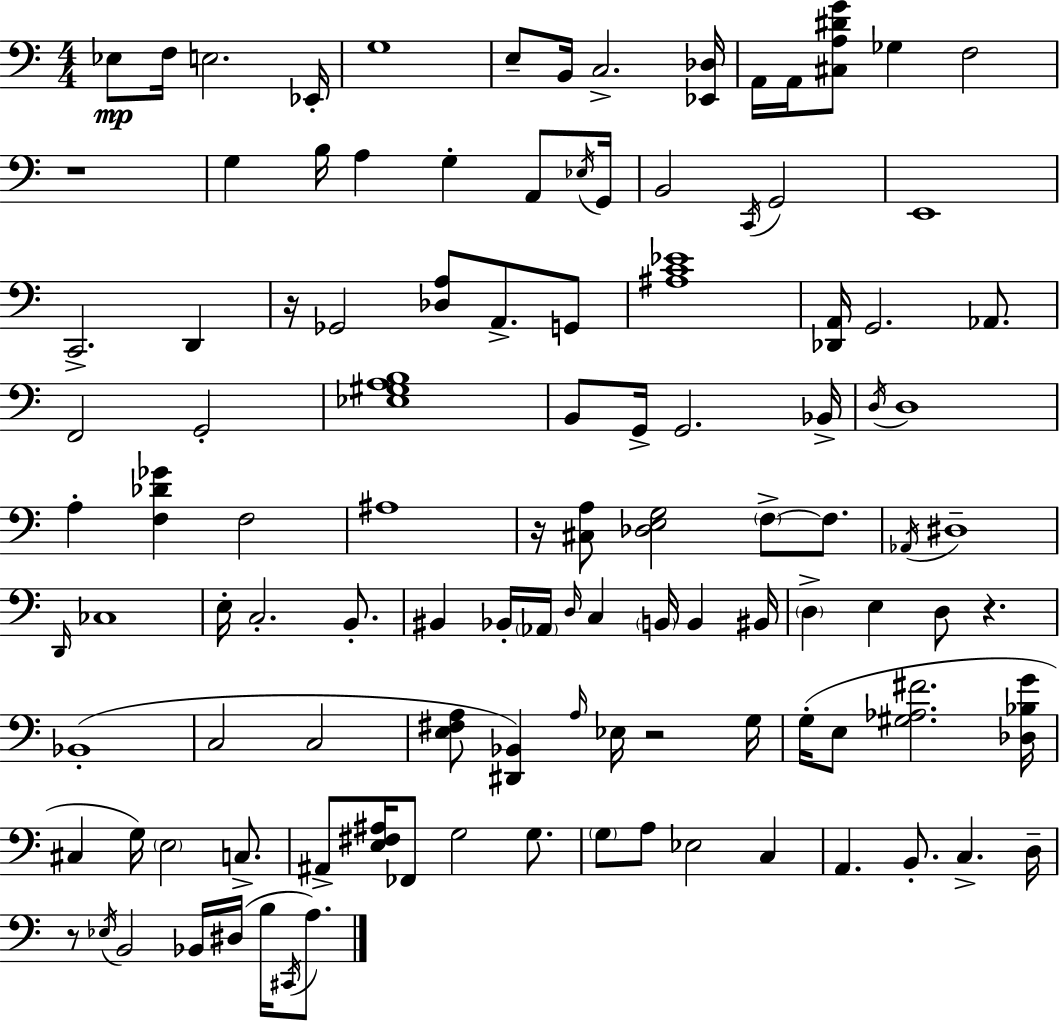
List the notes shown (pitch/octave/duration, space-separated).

Eb3/e F3/s E3/h. Eb2/s G3/w E3/e B2/s C3/h. [Eb2,Db3]/s A2/s A2/s [C#3,A3,D#4,G4]/e Gb3/q F3/h R/w G3/q B3/s A3/q G3/q A2/e {Eb3/s} G2/s B2/h {C2/s} G2/h E2/w C2/h. D2/q R/s Gb2/h [Db3,A3]/e A2/e. G2/e [A#3,C4,Eb4]/w [Db2,A2]/s G2/h. Ab2/e. F2/h G2/h [Eb3,G#3,A3,B3]/w B2/e G2/s G2/h. Bb2/s {D3/s} D3/w A3/q [F3,Db4,Gb4]/q F3/h A#3/w R/s [C#3,A3]/e [Db3,E3,G3]/h F3/e F3/e. {Ab2/s} D#3/w {D2/s} Cb3/w E3/s C3/h. B2/e. B#2/q Bb2/s Ab2/s {D3/s} C3/q B2/s B2/q B#2/s D3/q E3/q D3/e R/q. Bb2/w C3/h C3/h [E3,F#3,A3]/e [D#2,Bb2]/q {A3/s} Eb3/s R/h G3/s G3/s E3/e [G#3,Ab3,F#4]/h. [Db3,Bb3,G4]/s C#3/q G3/s E3/h C3/e. A#2/e [E3,F#3,A#3]/s Fb2/e G3/h G3/e. G3/e A3/e Eb3/h C3/q A2/q. B2/e. C3/q. D3/s R/e {Eb3/s} B2/h Bb2/s D#3/s B3/s {C#2/s} A3/e.